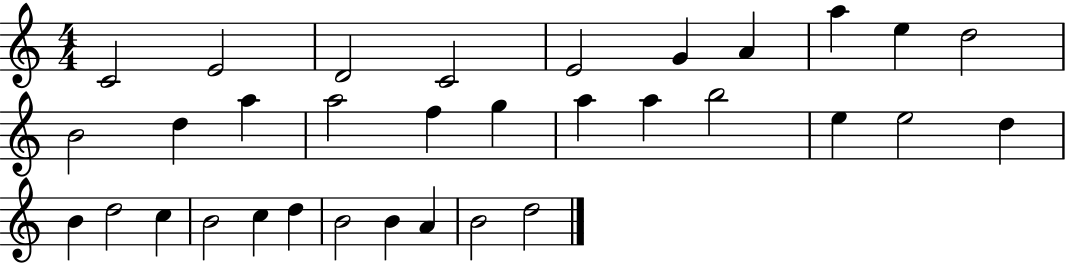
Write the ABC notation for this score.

X:1
T:
M:4/4
L:1/8
K:C
C4 E4 | D4 C4 | E4 G2 A2 | a2 e2 d4 |
B4 d2 a2 | a4 f2 g2 | a2 a2 b4 | e2 e4 d2 |
B2 d4 c2 | B4 c2 d2 | B4 B2 A2 | B4 d4 |]